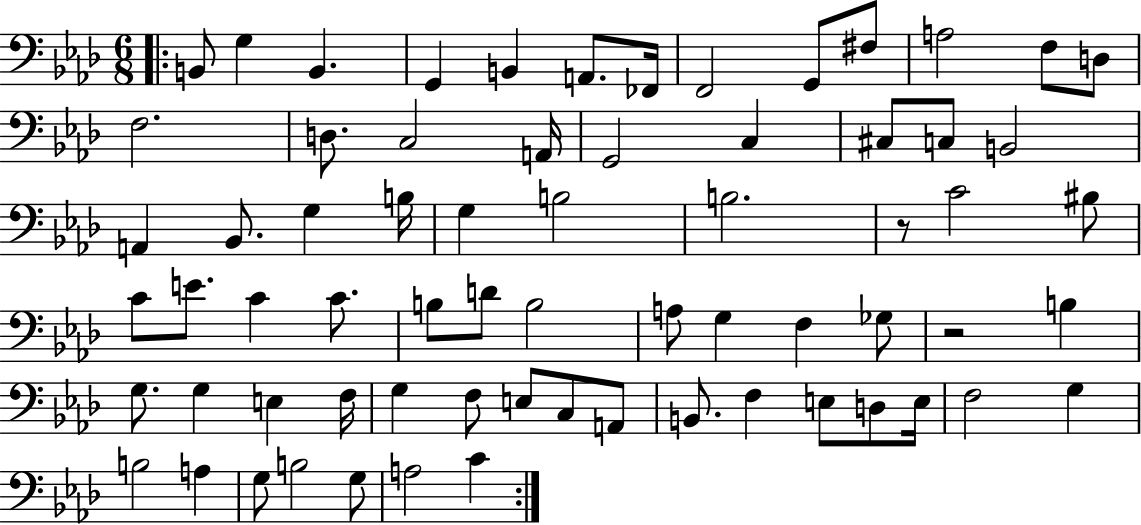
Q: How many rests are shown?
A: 2